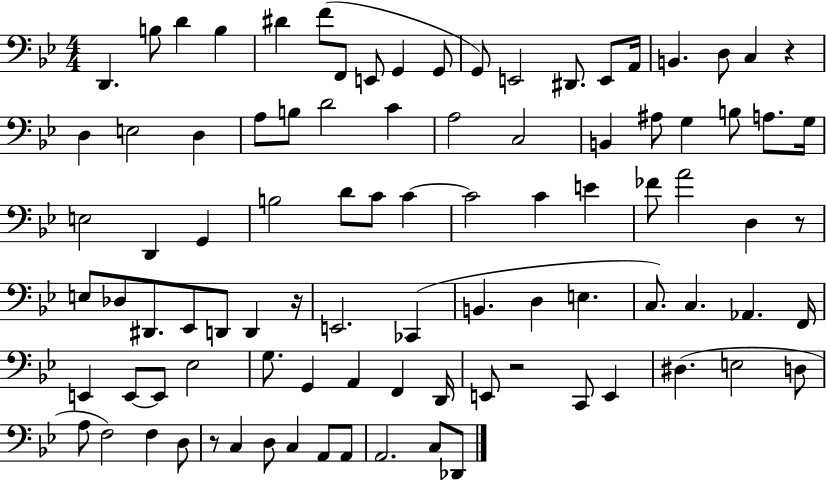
D2/q. B3/e D4/q B3/q D#4/q F4/e F2/e E2/e G2/q G2/e G2/e E2/h D#2/e. E2/e A2/s B2/q. D3/e C3/q R/q D3/q E3/h D3/q A3/e B3/e D4/h C4/q A3/h C3/h B2/q A#3/e G3/q B3/e A3/e. G3/s E3/h D2/q G2/q B3/h D4/e C4/e C4/q C4/h C4/q E4/q Fb4/e A4/h D3/q R/e E3/e Db3/e D#2/e. Eb2/e D2/e D2/q R/s E2/h. Cb2/q B2/q. D3/q E3/q. C3/e. C3/q. Ab2/q. F2/s E2/q E2/e E2/e Eb3/h G3/e. G2/q A2/q F2/q D2/s E2/e R/h C2/e E2/q D#3/q. E3/h D3/e A3/e F3/h F3/q D3/e R/e C3/q D3/e C3/q A2/e A2/e A2/h. C3/e Db2/e